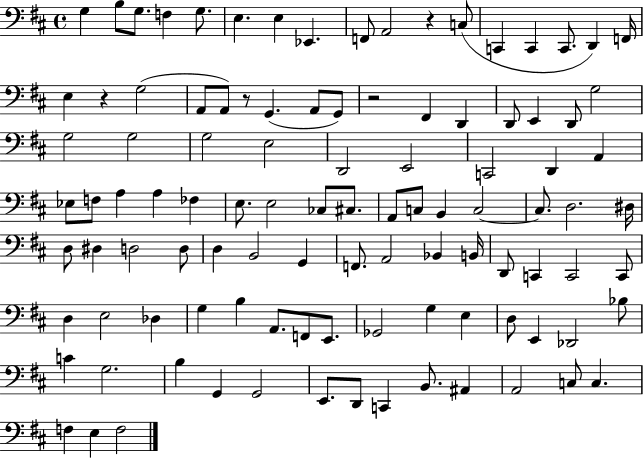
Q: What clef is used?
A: bass